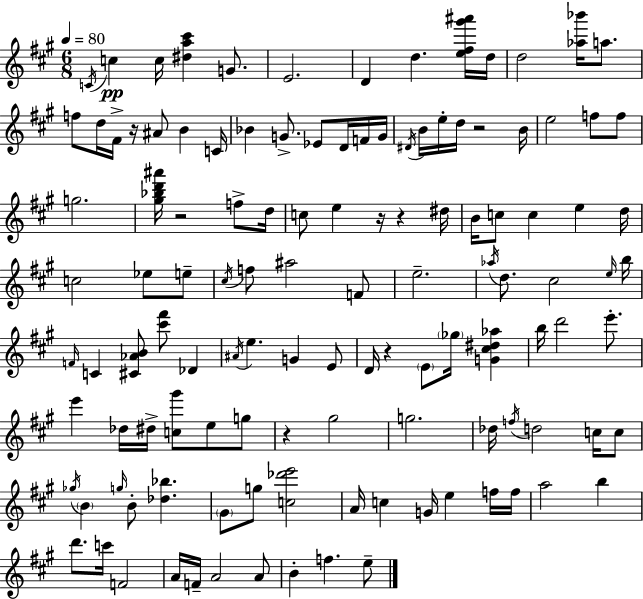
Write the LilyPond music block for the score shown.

{
  \clef treble
  \numericTimeSignature
  \time 6/8
  \key a \major
  \tempo 4 = 80
  \acciaccatura { c'16 }\pp c''4 c''16 <dis'' a'' cis'''>4 g'8. | e'2. | d'4 d''4. <e'' fis'' gis''' ais'''>16 d''16 | d''2 <aes'' bes'''>16 a''8. | \break f''8 d''16 fis'16-> r16 ais'8 b'4 c'16 | bes'4 g'8.-> ees'8 d'16 f'16 g'16 | \acciaccatura { dis'16 } b'16 e''16-. d''16 r2 b'16 | e''2 f''8 f''8 | \break g''2. | <gis'' bes'' d''' ais'''>16 r2 f''8-> d''16 | c''8 e''4 r16 r4 dis''16 | b'16 c''8 c''4 e''4 d''16 | \break c''2 ees''8 e''8-- | \acciaccatura { cis''16 } f''8 ais''2 f'8 | e''2.-- | \acciaccatura { aes''16 } d''8. cis''2 \grace { e''16 } b''16 | \break \grace { f'16 } c'4 <cis' aes' b'>8 <cis''' fis'''>8 des'4 | \acciaccatura { ais'16 } e''4. g'4 e'8 | d'16 r4 \parenthesize e'8 \parenthesize ges''16 <g' cis'' dis'' aes''>4 | b''16 d'''2 e'''8.-. | \break e'''4 des''16 dis''16-> <c'' gis'''>8 e''8 g''8 | r4 gis''2 | g''2. | des''16 \acciaccatura { f''16 } d''2 c''16 c''8 | \break \acciaccatura { ges''16 } \parenthesize b'4 \grace { g''16 } b'8-. <des'' bes''>4. | \parenthesize gis'8 g''8 <c'' des''' e'''>2 | a'16 c''4 g'16 e''4 f''16 f''16 | a''2 b''4 | \break d'''8. c'''16 f'2 | a'16 f'16-- a'2 a'8 | b'4-. f''4. e''8-- | \bar "|."
}